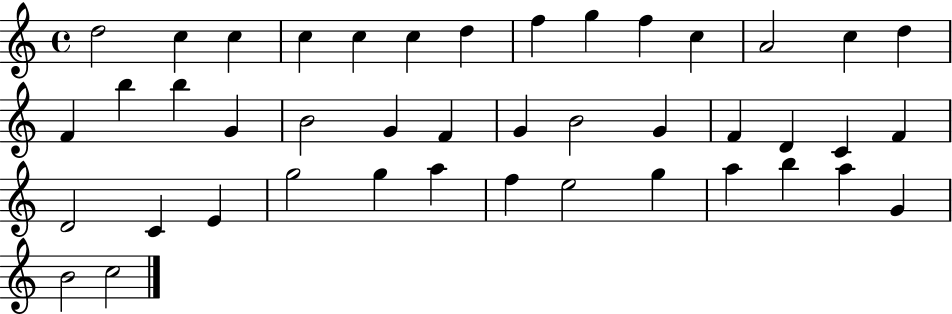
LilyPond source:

{
  \clef treble
  \time 4/4
  \defaultTimeSignature
  \key c \major
  d''2 c''4 c''4 | c''4 c''4 c''4 d''4 | f''4 g''4 f''4 c''4 | a'2 c''4 d''4 | \break f'4 b''4 b''4 g'4 | b'2 g'4 f'4 | g'4 b'2 g'4 | f'4 d'4 c'4 f'4 | \break d'2 c'4 e'4 | g''2 g''4 a''4 | f''4 e''2 g''4 | a''4 b''4 a''4 g'4 | \break b'2 c''2 | \bar "|."
}